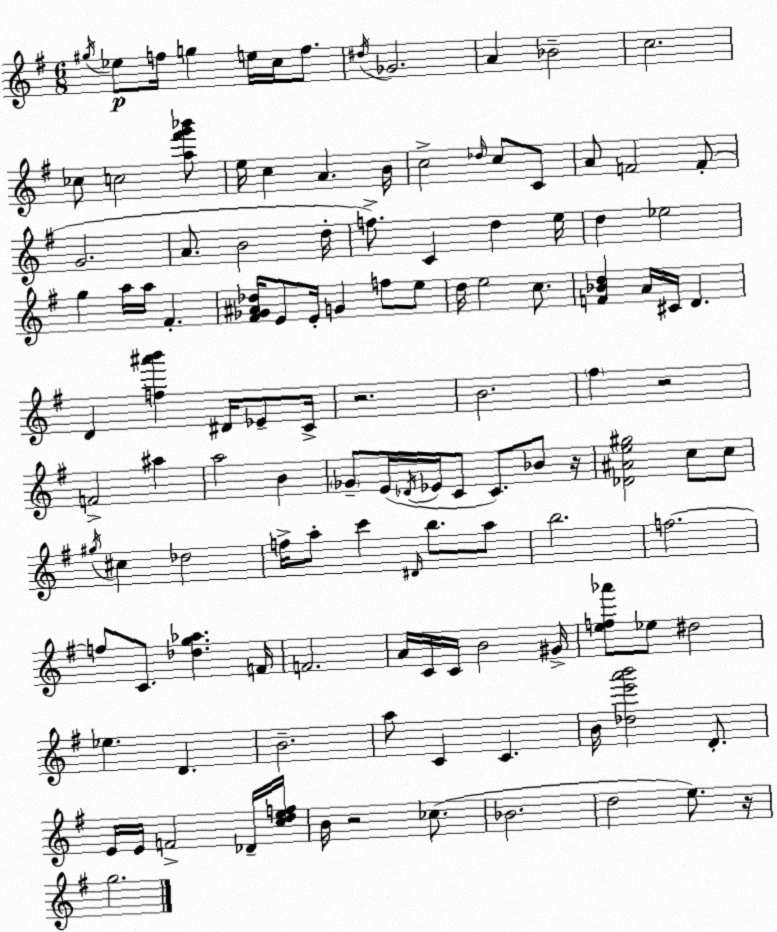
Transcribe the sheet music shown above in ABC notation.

X:1
T:
M:6/8
L:1/8
K:G
{/^g/2} !p!_e =f/2 =g2 =e/2 c/2 =f3/2 | {/^d/2} _G6 | A2 !tenuto!_B4 | c6 |
_c =c4 [af'g'_b'] | e/2 c2 A3 B/2 | !accent!c4 {_d/2} c C | A =F4 (.=F |
G6 | A3/2 B4 .d/2 | !accent!=f3/2) C2 d2 e/2 | d2 _e4 |
g2 a/2 a/2 .F3 | [F_G^A_d]/2 E .E/2 =G2 =f e | d/2 e4 c3/2 | [=F_Bd]2 A/2 ^C/2 D3 |
D2 [=f^a'b']2 ^D/2 !tenuto!_E !accent!C/2 | z6 | B6 | f2 z4 |
!accent!=F4 ^a2 | a4 B2 | !tenuto!_G (E/2 {/_D/2} _E/2 C C3/2) _B z/2 | [_D^Ae^g]4 c c |
{/^g/2} ^c2 _d4 | !accent!=f/2 .a c'2 {^D/2} b3/2 a | b6 | =f6- |
=f C3/2 [_dg_a]3 =F/2 | =F6 | A/2 C/2 C/2 B4 !accent!^G/2 | [e=f_a'] _e ^d4 |
_e3 D3 | !tenuto!B6 | a C2 C3 | B/2 [_de'a'b']4 .=D3/2 |
E/2 E/2 !accent!=F4 !tenuto!_D/2 [c=de=f]/2 | B/2 z4 (_c3/2 | _B6 | d4 e3/2) z/2 |
g6 |]